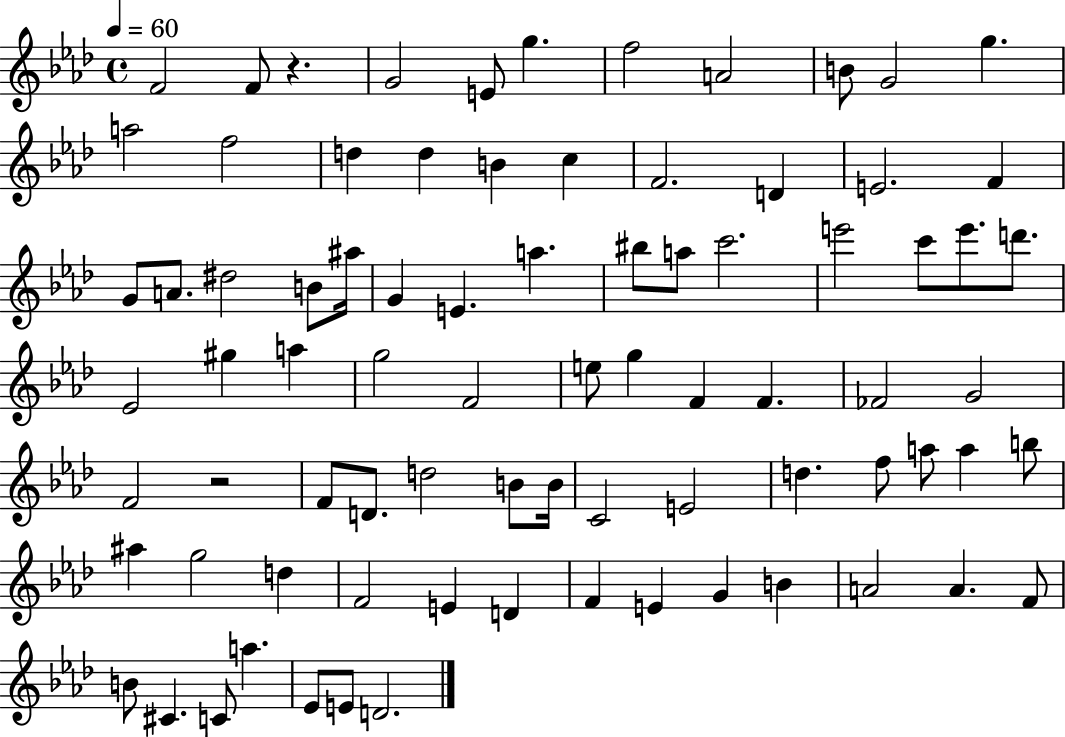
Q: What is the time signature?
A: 4/4